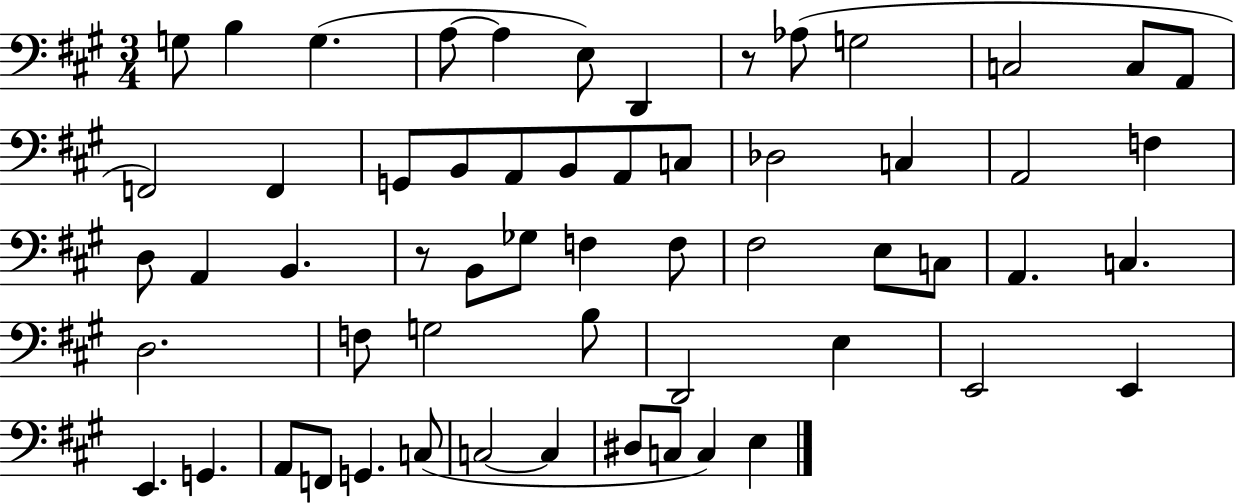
{
  \clef bass
  \numericTimeSignature
  \time 3/4
  \key a \major
  g8 b4 g4.( | a8~ a4 e8) d,4 | r8 aes8( g2 | c2 c8 a,8 | \break f,2) f,4 | g,8 b,8 a,8 b,8 a,8 c8 | des2 c4 | a,2 f4 | \break d8 a,4 b,4. | r8 b,8 ges8 f4 f8 | fis2 e8 c8 | a,4. c4. | \break d2. | f8 g2 b8 | d,2 e4 | e,2 e,4 | \break e,4. g,4. | a,8 f,8 g,4. c8( | c2~ c4 | dis8 c8 c4) e4 | \break \bar "|."
}